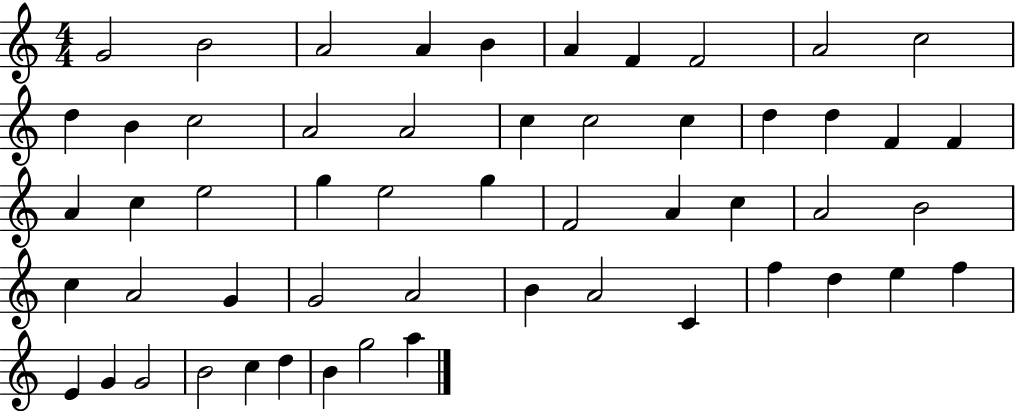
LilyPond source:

{
  \clef treble
  \numericTimeSignature
  \time 4/4
  \key c \major
  g'2 b'2 | a'2 a'4 b'4 | a'4 f'4 f'2 | a'2 c''2 | \break d''4 b'4 c''2 | a'2 a'2 | c''4 c''2 c''4 | d''4 d''4 f'4 f'4 | \break a'4 c''4 e''2 | g''4 e''2 g''4 | f'2 a'4 c''4 | a'2 b'2 | \break c''4 a'2 g'4 | g'2 a'2 | b'4 a'2 c'4 | f''4 d''4 e''4 f''4 | \break e'4 g'4 g'2 | b'2 c''4 d''4 | b'4 g''2 a''4 | \bar "|."
}